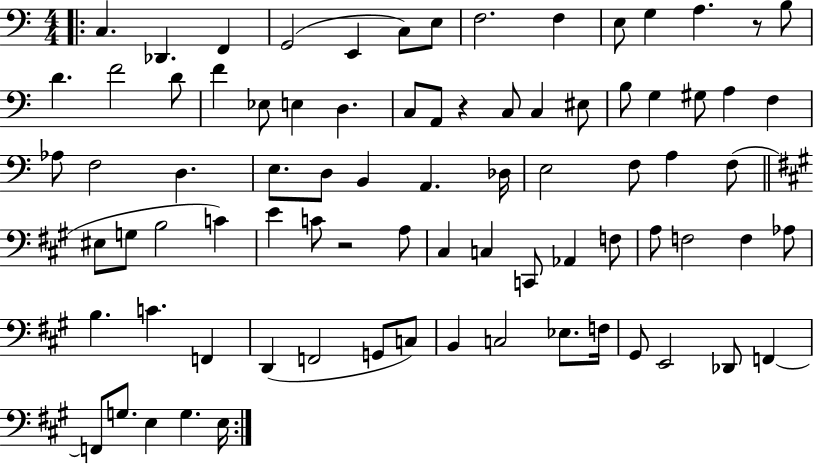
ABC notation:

X:1
T:
M:4/4
L:1/8
K:C clef=bass
|: C,3 _D,,3 F,,2 | (G,,4 E,,2 C,) E, | F,6 F,2 | E, G,2 A,3 z B, |
D3 F4 D | F2 _E, =E,2 D,3 | C, A,, z2 C, C,2 ^E, | B, G,2 ^G, A,2 F,2 |
_A, F,4 D,3 | E,3/2 D, B,,2 A,,3 _D,/2 | E,4 F, A,2 (F, ||
K:A clef=bass
^E, =G, B,4 =C2) | E2 =C z4 A, | C,2 =C,2 =C,, _A,,2 =F, | A, =F,4 =F,2 _A, |
B,3 =C3 =F,,2 | (D,,2 =F,,4 =G,, =C,) | B,,2 =C,4 _E,3/2 =F,/2 | G,, E,,4 _D,, =F,,2- |
=F,, =G,3/2 E,2 =G,3 E,/2 :|